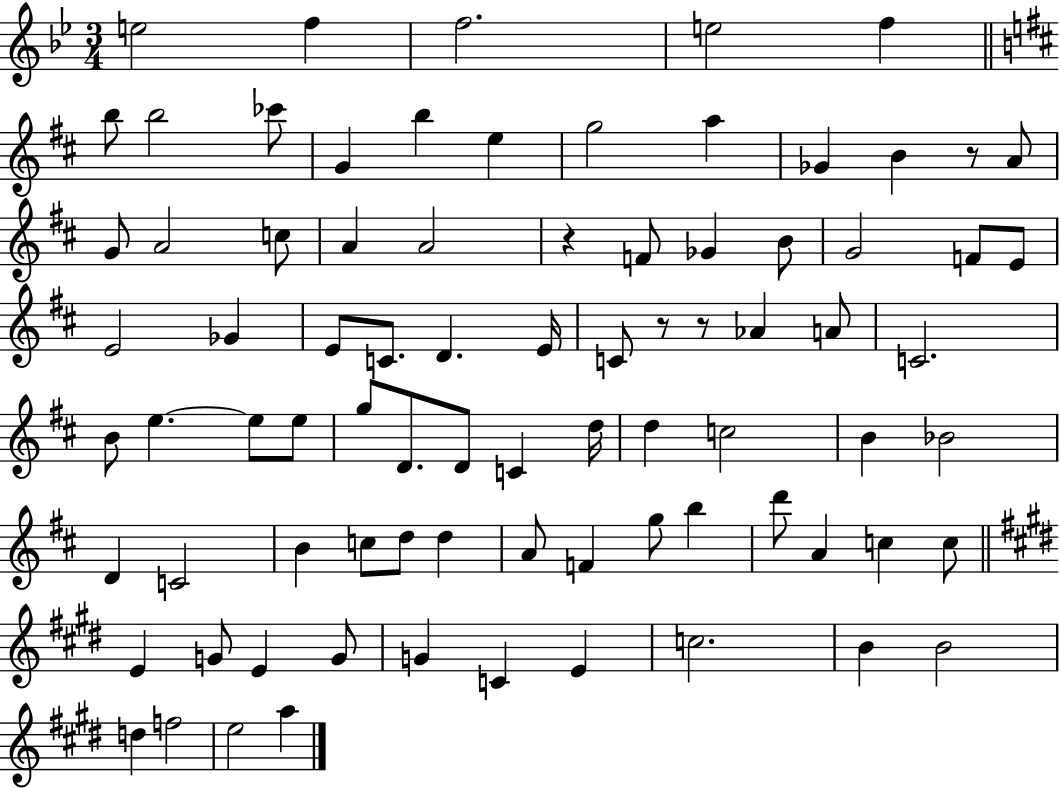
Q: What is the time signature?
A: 3/4